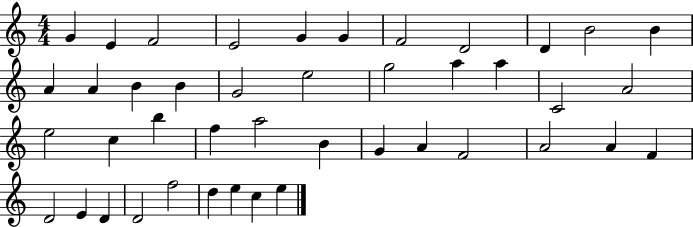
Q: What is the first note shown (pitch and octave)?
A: G4